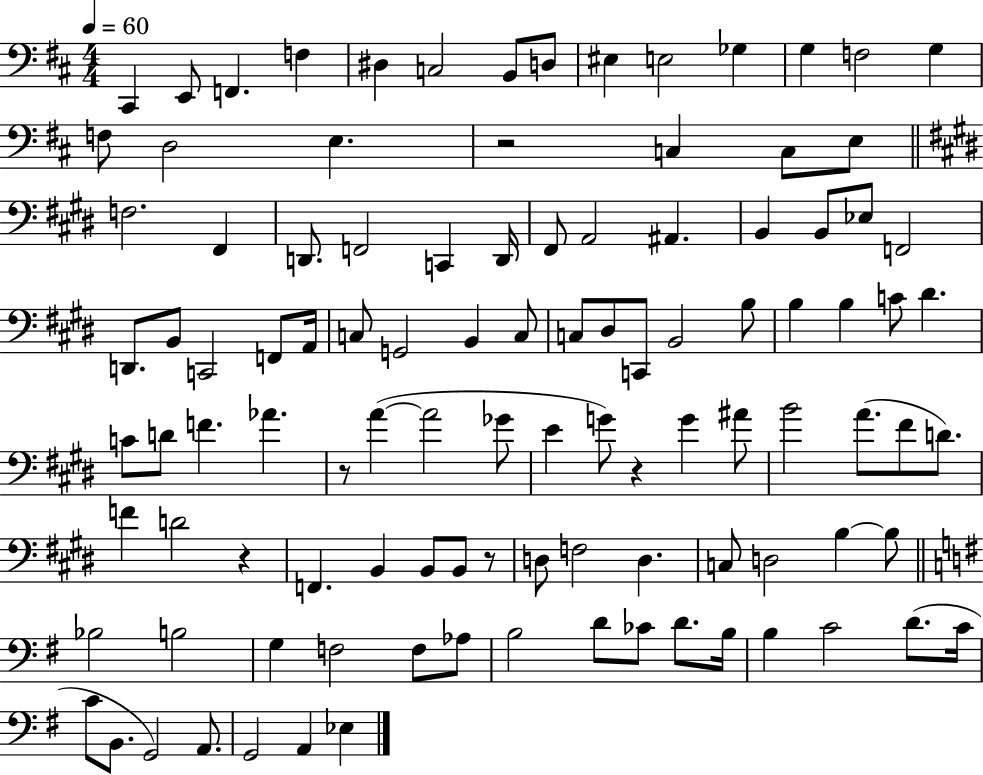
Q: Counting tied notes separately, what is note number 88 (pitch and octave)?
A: Cb4